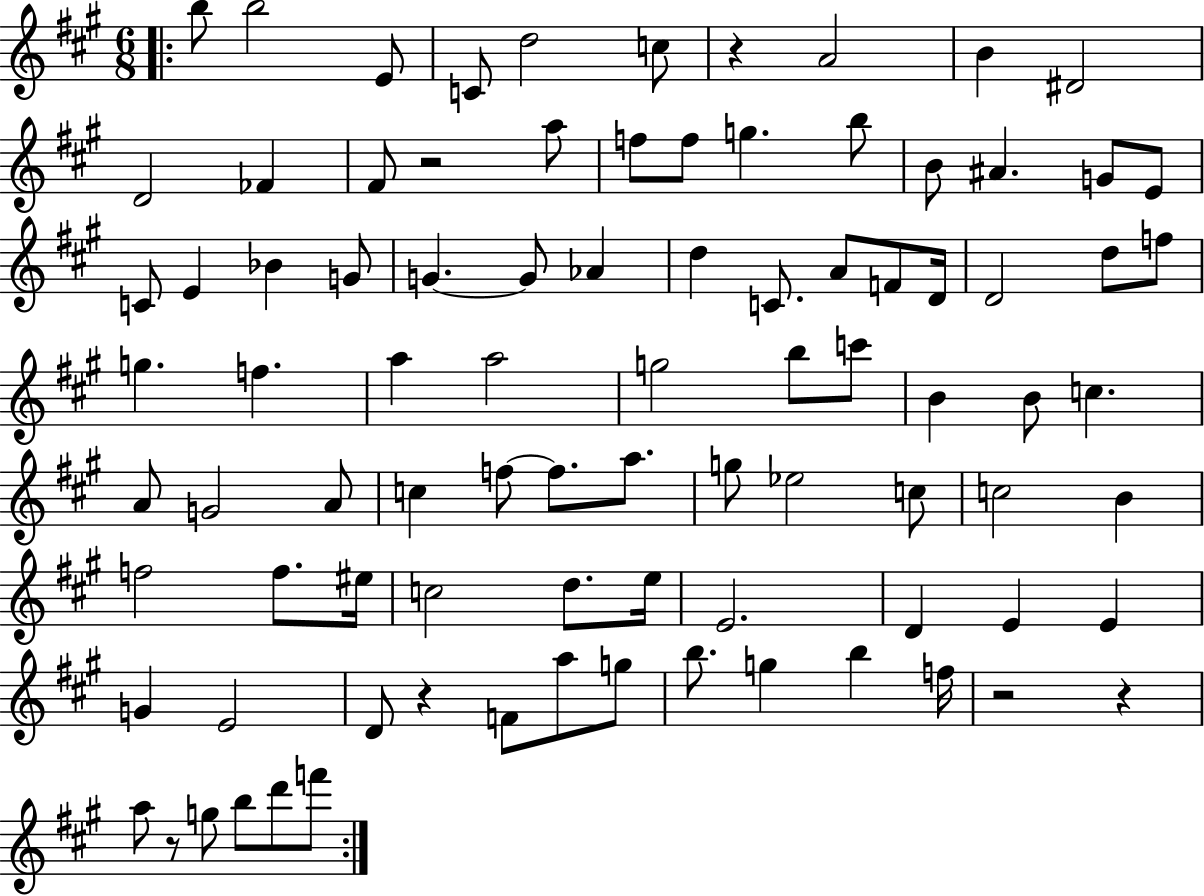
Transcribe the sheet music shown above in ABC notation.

X:1
T:
M:6/8
L:1/8
K:A
|: b b4 E | =C d4 =c | z2 A4 | B2 ^D4 |
D4 _F2 | F z4 a | =f =f =g3 b | B ^A3 =G E |
=C E2 _B2 =G | =G3- =G _A2 | d2 =C3/2 A =F D/2 | D4 d =f |
=g3 =f3 | a2 a4 | =g4 b =c' | B2 B =c3 |
A =G4 A | =c2 =f- =f3/2 a3/2 | =g _e4 =c | =c4 B2 |
=f4 =f3/2 ^e/2 | =c4 d3/2 e/2 | E6 | D2 E2 E2 |
=G2 E4 | D z2 =F a =g | b3/2 =g2 b2 =f/2 | z4 z2 |
a z =g b d' =f' :|